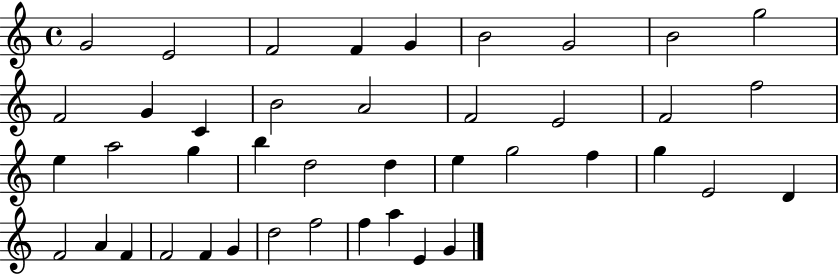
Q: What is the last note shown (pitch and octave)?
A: G4